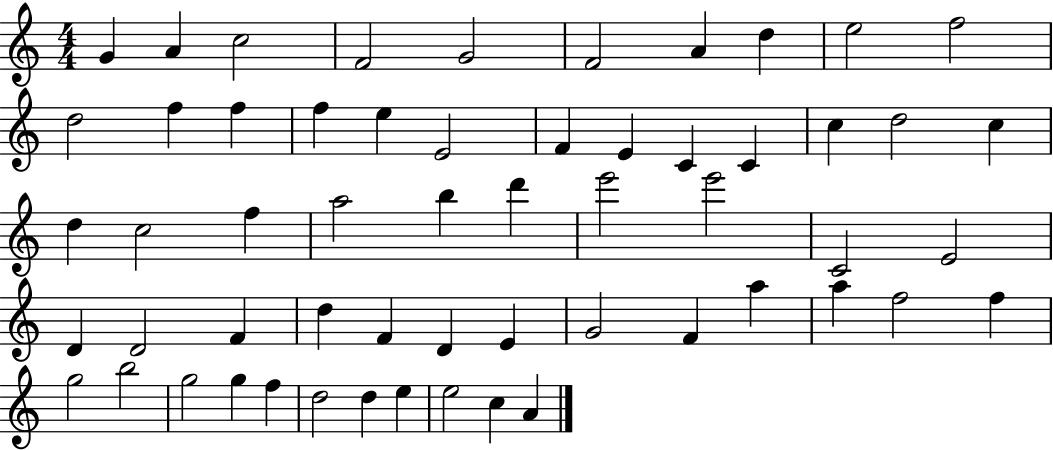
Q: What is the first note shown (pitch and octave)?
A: G4